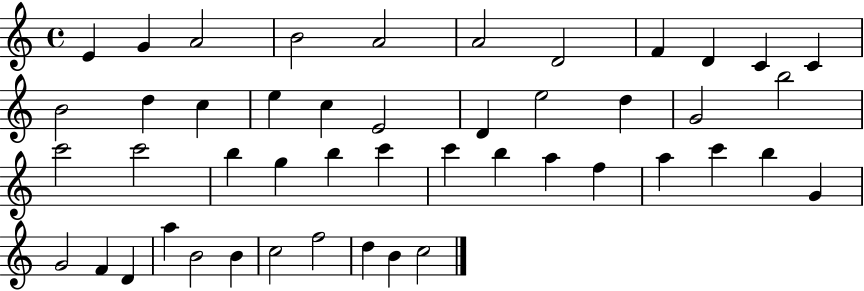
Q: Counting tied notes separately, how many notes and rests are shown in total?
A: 47